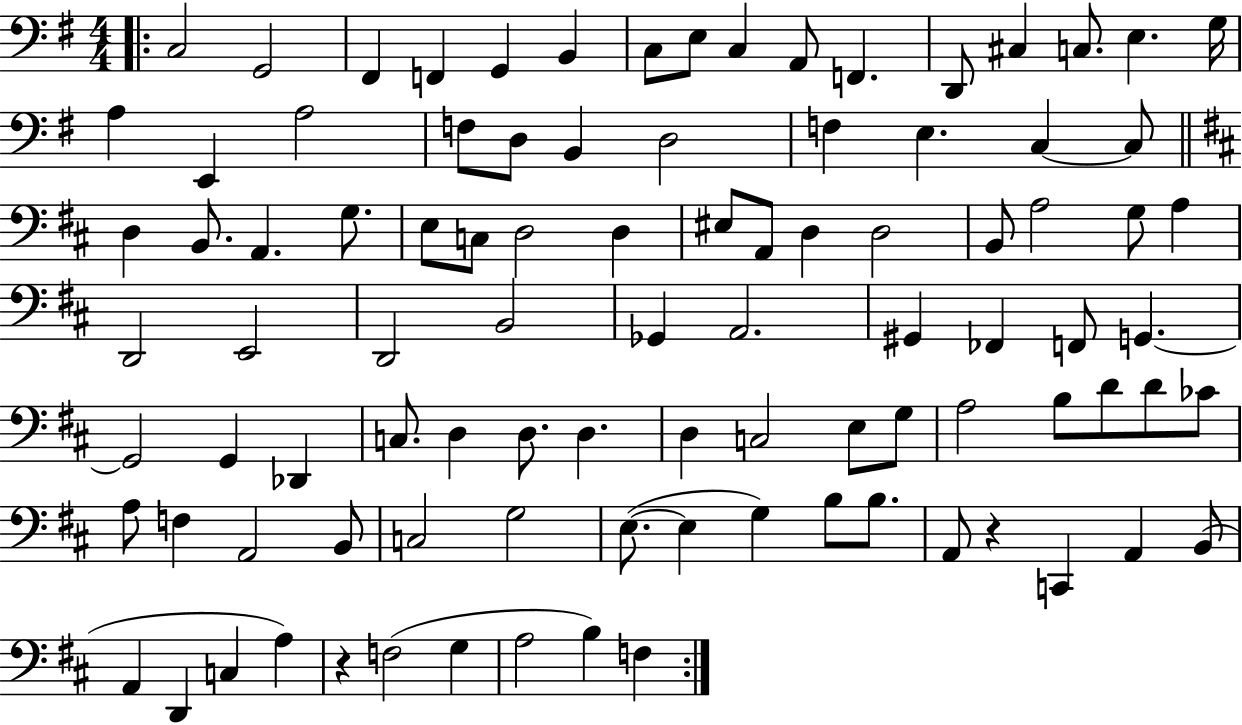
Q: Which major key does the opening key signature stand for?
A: G major